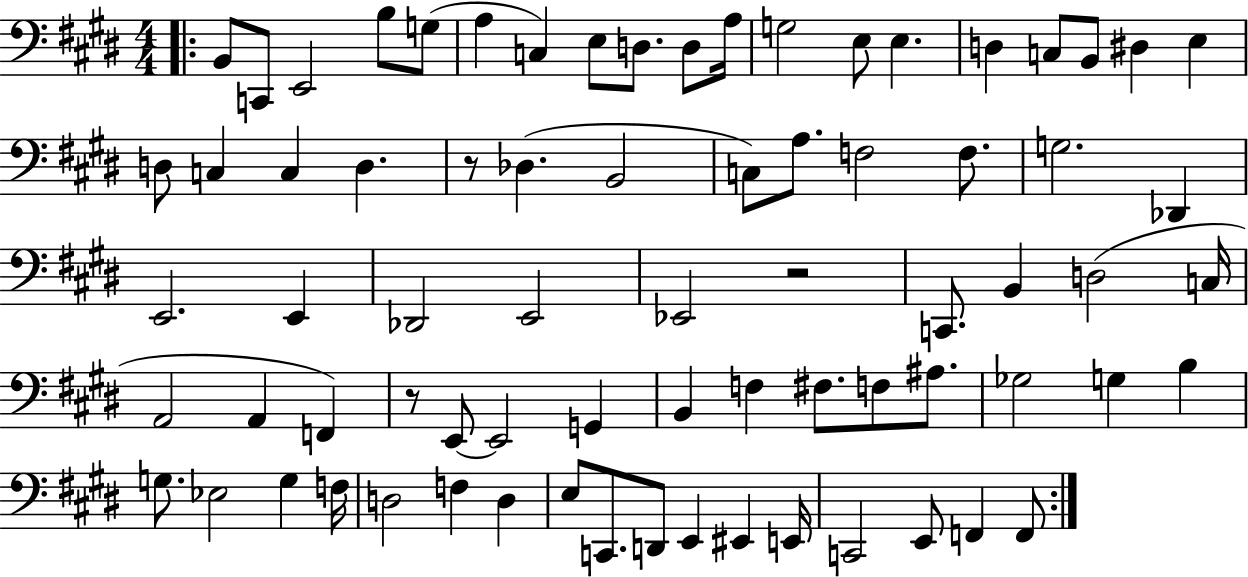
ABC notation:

X:1
T:
M:4/4
L:1/8
K:E clef=bass
|: B,, =C,, E,,4 B, (=G, | A,2 =C,2) E, =D,3/2 =D, A,/2 | =G,4 E, E,3 | =D,2 =C, B,, ^D,2 E,2 |
=D, =C,2 =C,2 =D,3 | z (_D,3 B,,4 | =C,) A,3/2 =F,4 =F,3/2 | =G,6 _D,,2 |
E,,6 E,,2 | _D,,4 E,,4 | _E,,4 z4 | =C,,3/2 B,,2 (=D,4 =C,/2 |
A,,4 A,,2 =F,,2) | z E,,- E,,4 =G,,2 | B,,2 =F,2 ^F,3/2 =F, ^A,3/2 | _G,4 =G,2 B,2 |
=G,3/2 _E,4 =G,2 =F,/2 | =D,4 =F,2 =D,2 | E, =C,,3/2 =D,, E,,2 ^E,,2 =E,,/2 | =C,,4 E,, =F,,2 =F,, :|